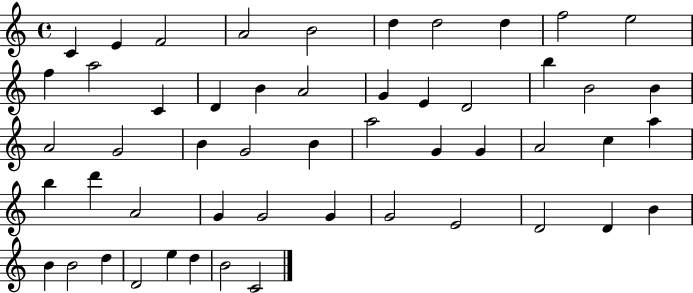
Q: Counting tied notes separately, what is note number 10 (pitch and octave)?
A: E5